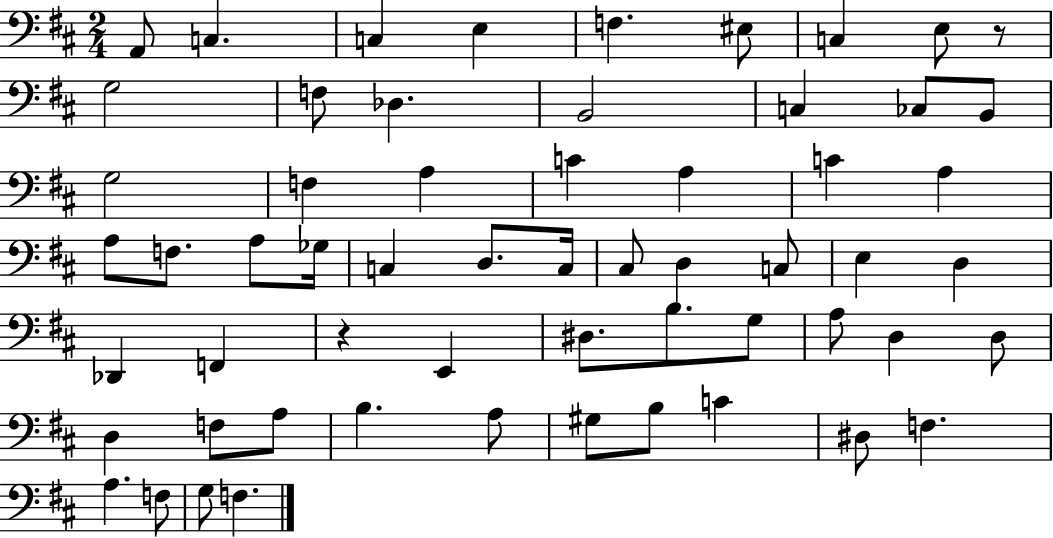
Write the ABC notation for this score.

X:1
T:
M:2/4
L:1/8
K:D clef=bass
A,, =C,3 | =C,2 E,2 | =F,3 ^E, | =C,2 E, z |
G,4 | =F, _D,3 | B,,4 | =C,2 _C, B,, |
G,4 | =F,2 A,2 | =C2 A,2 | =C2 A,2 |
A, =F,3/2 A, _G,/2 | =C,2 D,3/2 =C,/2 | C, D,2 =C, | E,2 D,2 |
_D,,2 =F,,2 | z2 E,,2 | ^D,3/2 B,3/2 G, | A, D,2 D, |
D,2 =F, A, | B,3 A, | ^G, B, =C2 | ^D, =F,3 |
A,3 =F, | G, =F,3 |]